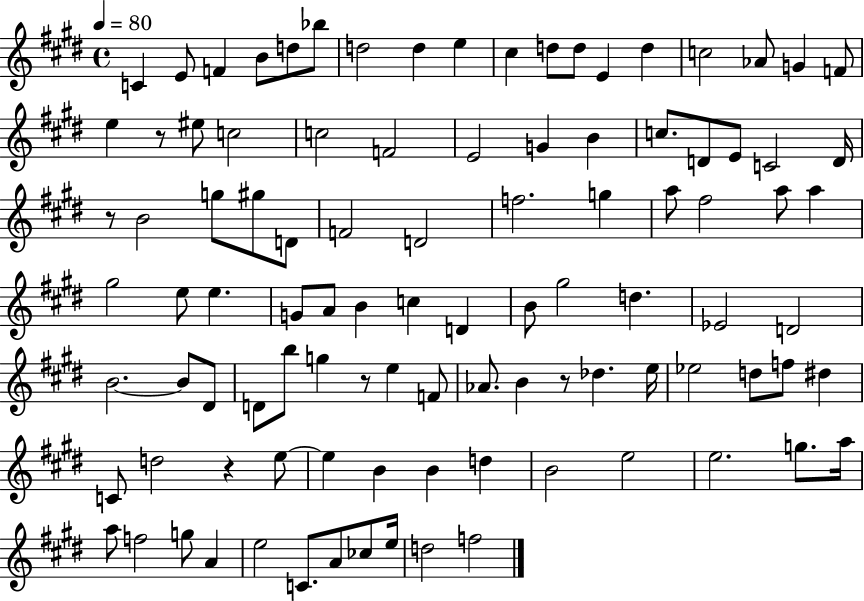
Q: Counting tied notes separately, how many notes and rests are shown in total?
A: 100